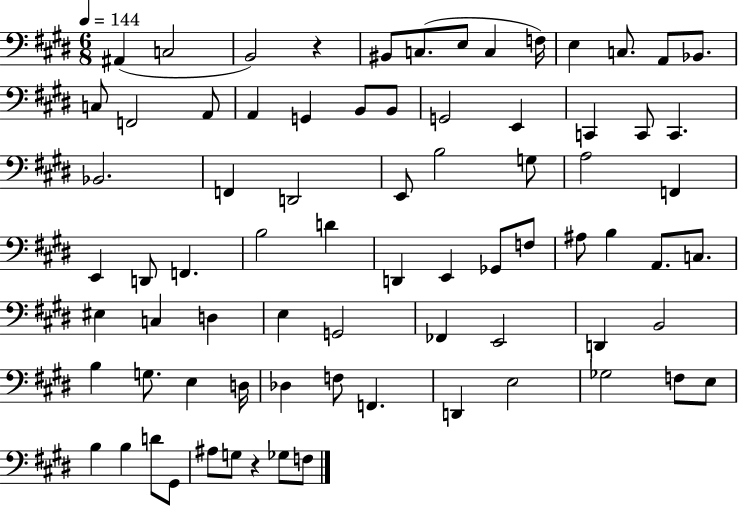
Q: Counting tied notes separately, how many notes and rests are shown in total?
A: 76